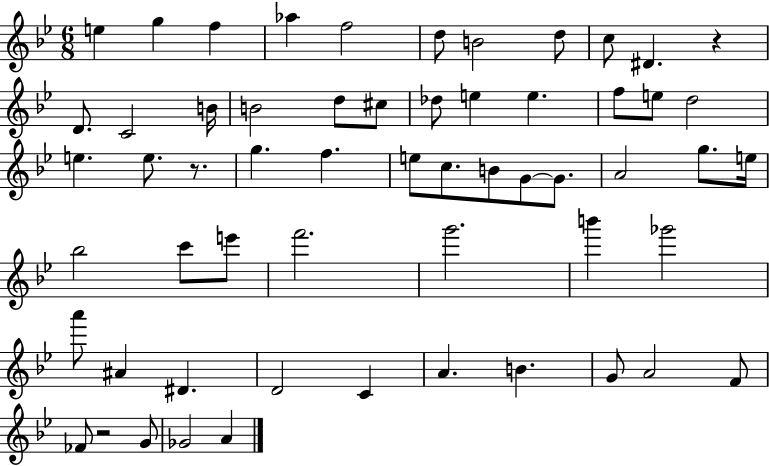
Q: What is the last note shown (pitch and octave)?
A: A4